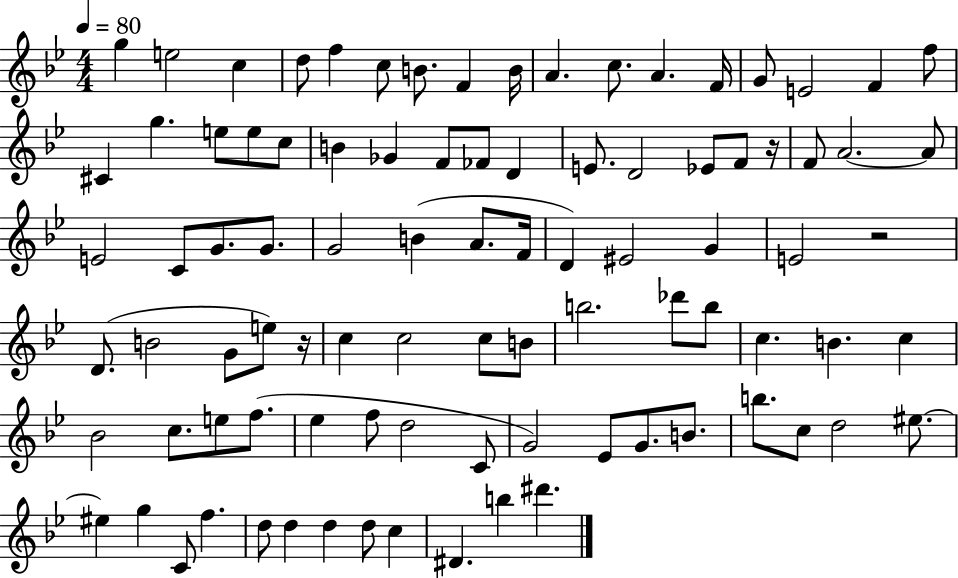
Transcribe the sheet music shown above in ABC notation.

X:1
T:
M:4/4
L:1/8
Q:1/4=80
K:Bb
g2 =e4 c2 | d f2 c =B3/2 F2 =B/2 | A3 c3/2 A3 F/2 | G =E4 F2 f |
^C2 g3 =e =e =c | =B2 _G2 F _F D2 | =E3/2 D4 _E F z/2 | F A6- A |
=E4 C G3/2 G3/2 | G4 (=B2 A3/2 F/2 | D2) ^E4 G2 | =E4 z4 |
(D3/2 =B4 G =e) z/2 | c2 c4 c =B | =b6 _d' =b | c3 =B3 c2 |
B4 c3/2 =e (f3/2 | e2 f d4 C | G4) E G3/2 =B3/2 | =b3/2 c d4 ^e3/2- |
^e2 g2 C f3 | d d2 d2 d c2 | ^D3 =b2 ^d'3 |]